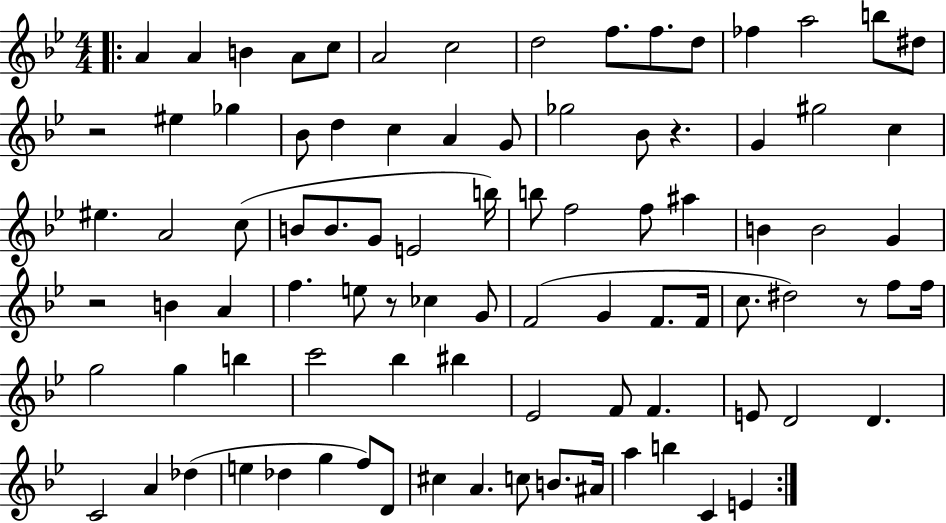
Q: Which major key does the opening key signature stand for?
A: Bb major